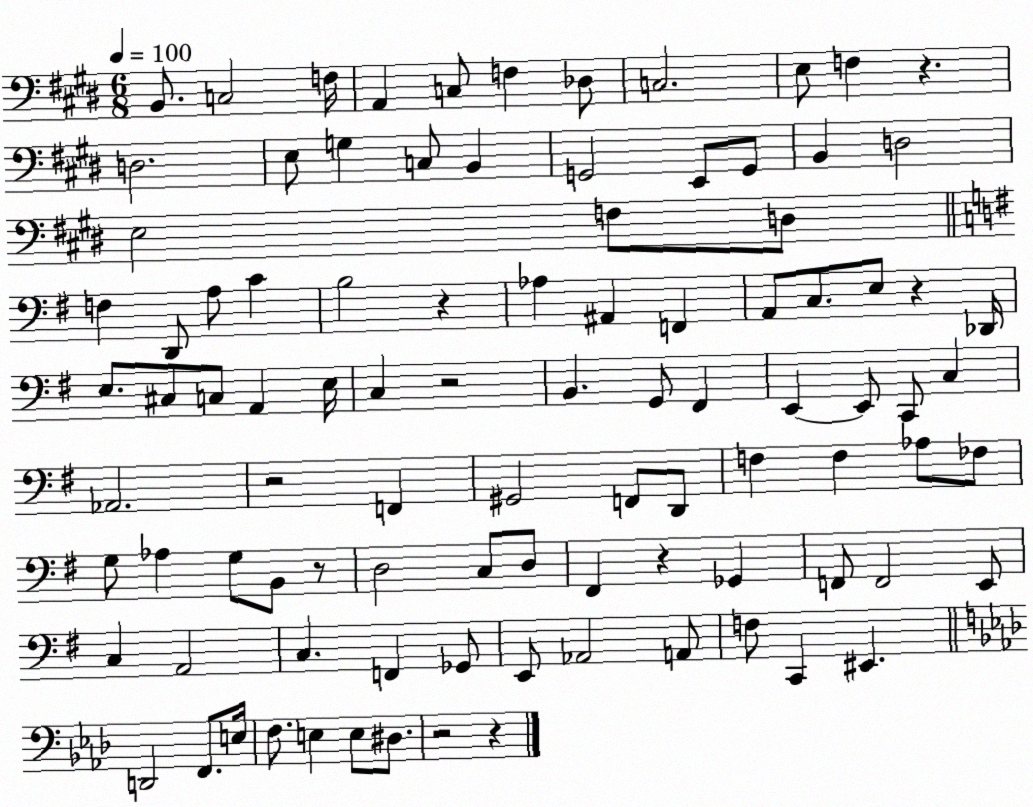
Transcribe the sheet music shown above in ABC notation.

X:1
T:
M:6/8
L:1/8
Q:1/4=100
K:E clef=bass
B,,3/2 =C,4 =F,/2 | A,,2 =C, =F,2 _D, | =C,6 | E, =F,2 z3 |
=D,6 | E, =G,2 =C, B,,2 | =G,,4 E,, =G,, | B,,2 =D,4 |
E,4 =F, =D, ||
K:Em clef=bass
=F,2 D,, A, C2 | B,4 z2 | _A,2 ^A,,2 =F,,2 | A,, C,3/2 E, z2 _D,,/2 |
E,3/2 ^C, =C, A,,2 E,/2 | C,2 z4 | B,,3 G,, F,,2 | E,,2- E,, C,, C,2 |
_A,,6 | z4 =F,,2 | ^G,,4 =F,, D,, | =F,2 =F,2 _A, _F, |
G, _A,2 G, B,, z | D,4 C, D, | F,,2 z2 _G,,2 | =F,, =F,,4 E,, |
C,2 A,,4 | C,3 =F,,2 _G,, | E,, _A,,4 =A,, | =F, C,,2 ^E,,3 ||
K:Ab clef=bass
=D,,4 F,,3/2 =E,/2 | F,3/2 =E,2 =E, ^D,3/2 | z4 z2 |]